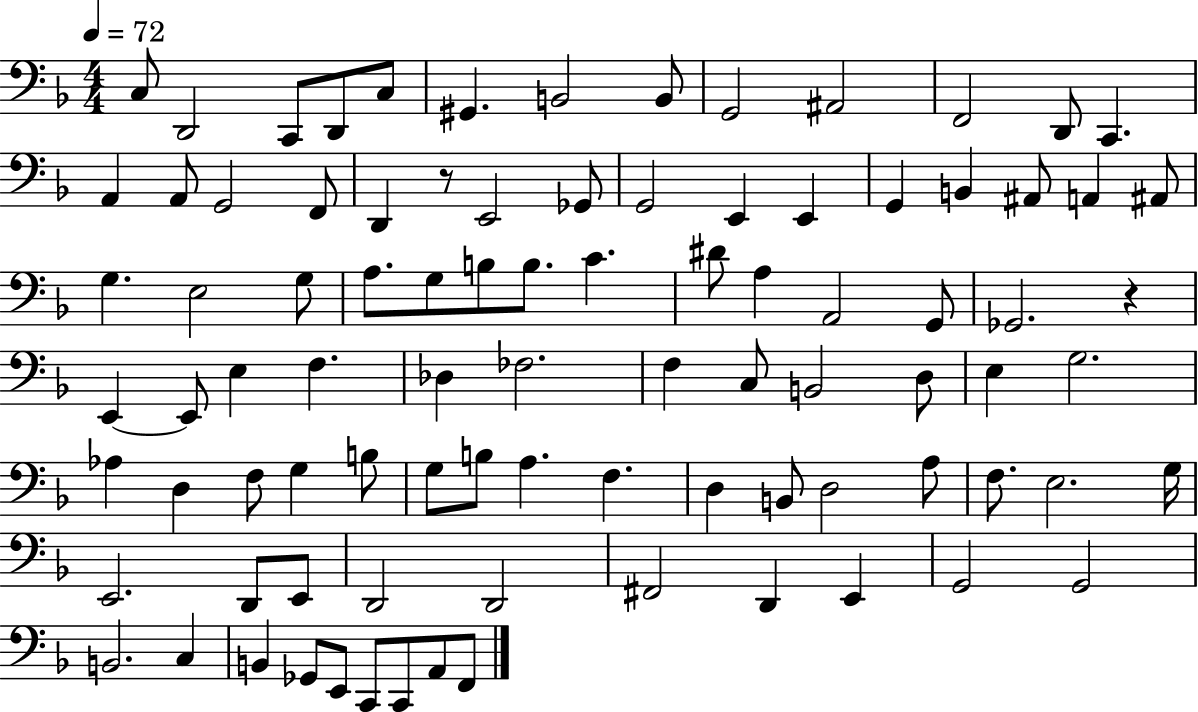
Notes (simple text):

C3/e D2/h C2/e D2/e C3/e G#2/q. B2/h B2/e G2/h A#2/h F2/h D2/e C2/q. A2/q A2/e G2/h F2/e D2/q R/e E2/h Gb2/e G2/h E2/q E2/q G2/q B2/q A#2/e A2/q A#2/e G3/q. E3/h G3/e A3/e. G3/e B3/e B3/e. C4/q. D#4/e A3/q A2/h G2/e Gb2/h. R/q E2/q E2/e E3/q F3/q. Db3/q Fb3/h. F3/q C3/e B2/h D3/e E3/q G3/h. Ab3/q D3/q F3/e G3/q B3/e G3/e B3/e A3/q. F3/q. D3/q B2/e D3/h A3/e F3/e. E3/h. G3/s E2/h. D2/e E2/e D2/h D2/h F#2/h D2/q E2/q G2/h G2/h B2/h. C3/q B2/q Gb2/e E2/e C2/e C2/e A2/e F2/e